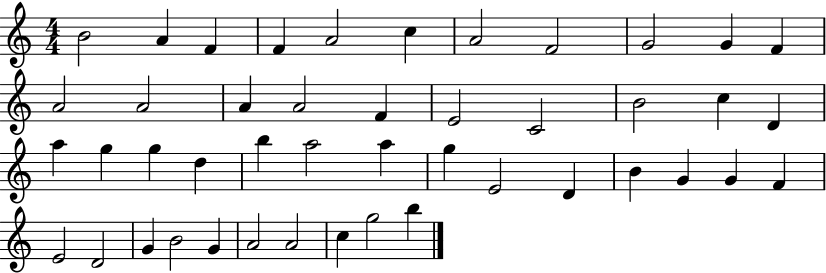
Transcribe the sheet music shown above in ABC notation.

X:1
T:
M:4/4
L:1/8
K:C
B4 A2 F2 | F2 A4 c2 | A4 F4 | G4 G2 F2 |
A4 A4 | A2 A4 F2 | E4 C4 | B4 c2 D2 |
a2 g2 g2 d2 | b2 a4 a2 | g2 E4 D2 | B2 G2 G2 F2 |
E4 D4 | G2 B4 G2 | A4 A4 | c2 g4 b2 |]